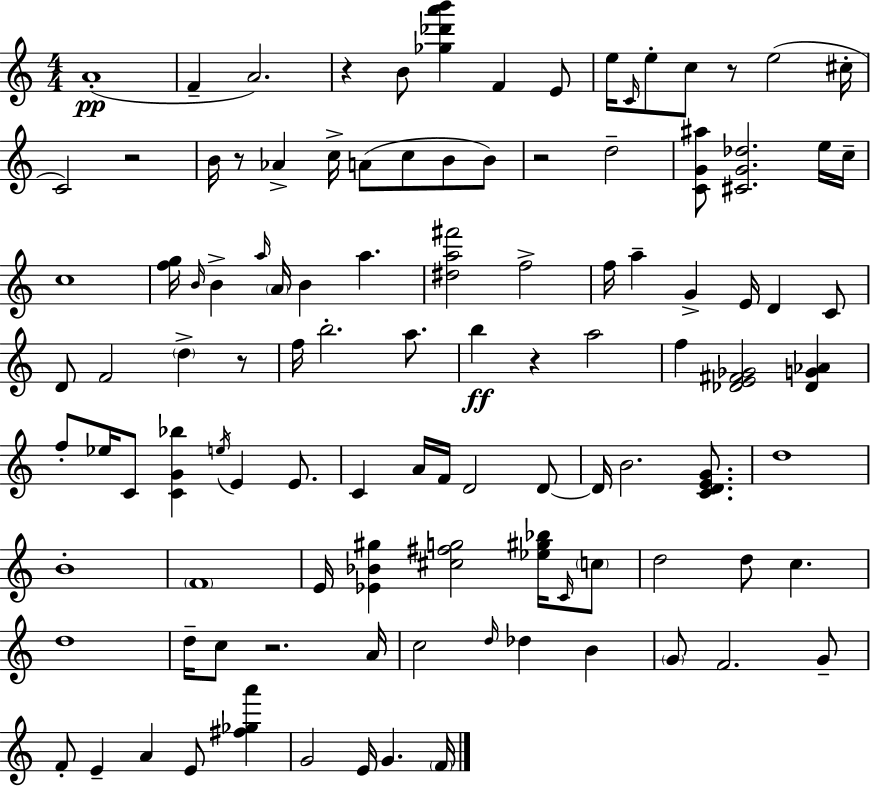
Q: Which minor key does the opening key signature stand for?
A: A minor